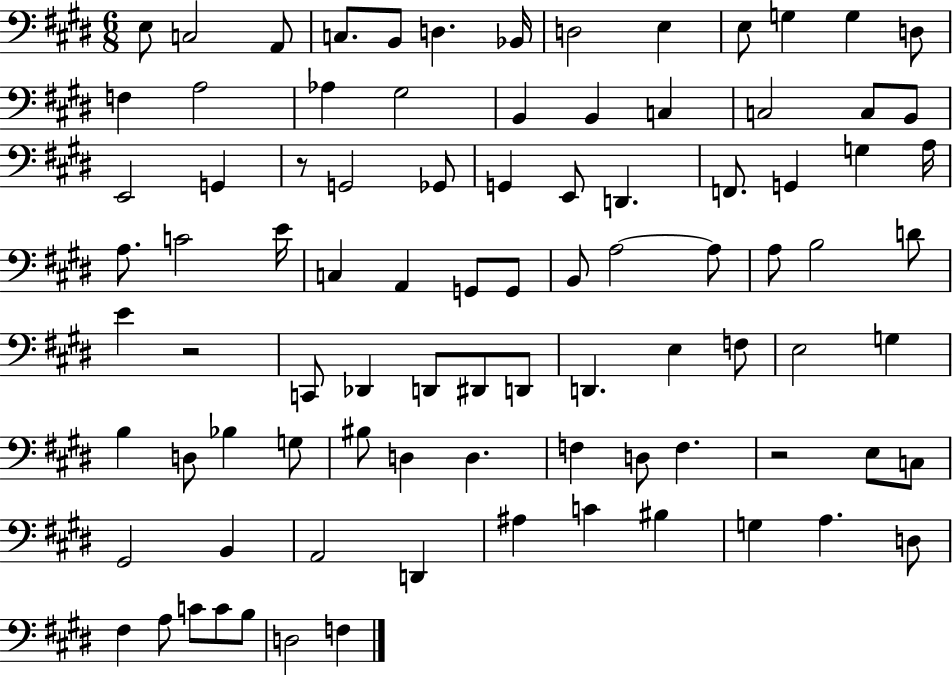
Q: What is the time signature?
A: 6/8